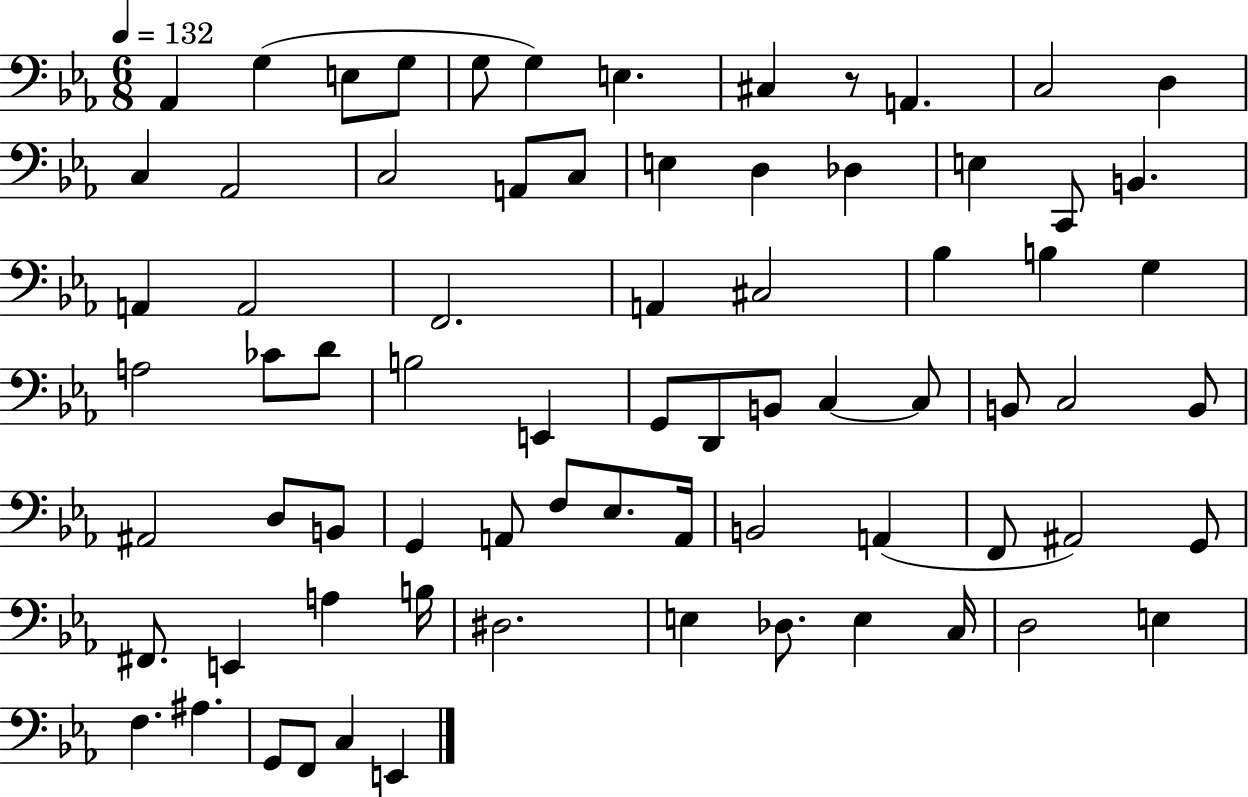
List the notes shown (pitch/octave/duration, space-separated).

Ab2/q G3/q E3/e G3/e G3/e G3/q E3/q. C#3/q R/e A2/q. C3/h D3/q C3/q Ab2/h C3/h A2/e C3/e E3/q D3/q Db3/q E3/q C2/e B2/q. A2/q A2/h F2/h. A2/q C#3/h Bb3/q B3/q G3/q A3/h Cb4/e D4/e B3/h E2/q G2/e D2/e B2/e C3/q C3/e B2/e C3/h B2/e A#2/h D3/e B2/e G2/q A2/e F3/e Eb3/e. A2/s B2/h A2/q F2/e A#2/h G2/e F#2/e. E2/q A3/q B3/s D#3/h. E3/q Db3/e. E3/q C3/s D3/h E3/q F3/q. A#3/q. G2/e F2/e C3/q E2/q